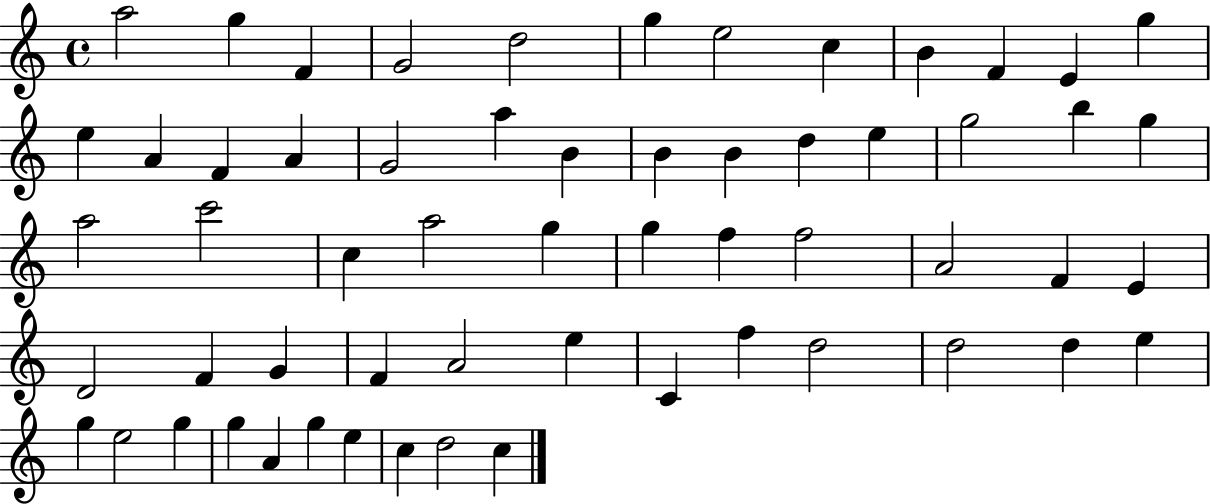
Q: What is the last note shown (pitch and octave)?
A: C5